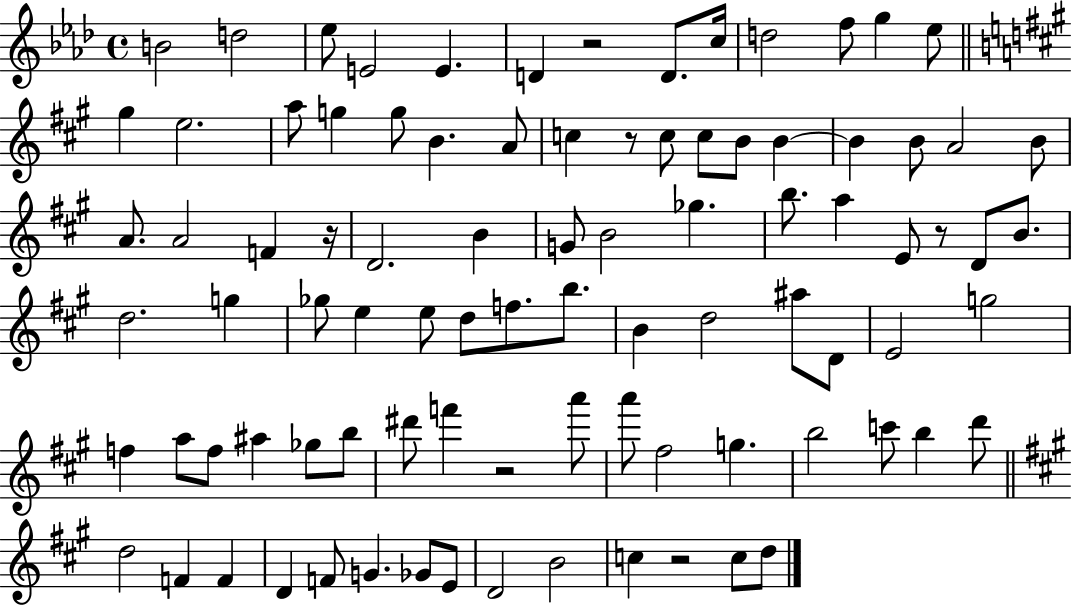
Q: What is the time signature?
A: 4/4